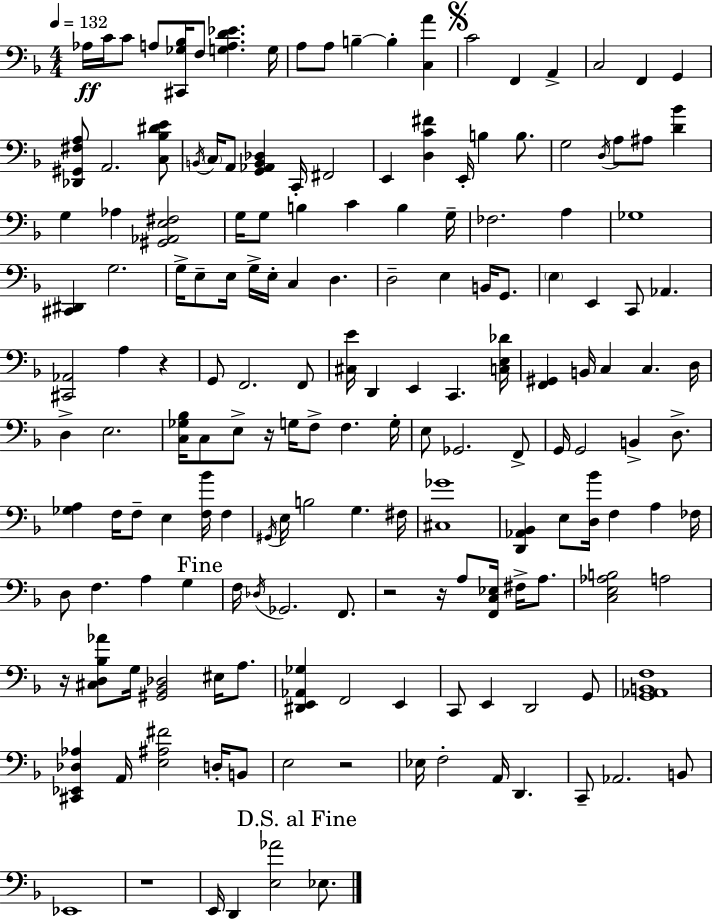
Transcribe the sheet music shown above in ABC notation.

X:1
T:
M:4/4
L:1/8
Q:1/4=132
K:F clef=bass
!ff!_A,/2 C/2 C =A, [^C,,_G,B,]/2 F, [=G,=A,D_E]3 =G,/2 | A, A, !tenuto!=B,2- .=B,2 [C,A]2 !segno!| C4 F,,2 !accent!A,,2 | C,4 F,,2 G,,2 |
[_D,,^G,,^F,A,] A,,6 [C,B,^DE] | {/=B,,/2} C,/2 A,, [G,,_A,,=B,,_D,]2 .C,,/2 ^F,,4 | E,,2 [D,C^F]2 .E,,/2 =B,2 =B,3/2 | G,4 {/D,/2} A, ^A, [DB]2 |
G,2 _A,2 [^G,,_A,,E,^F,]4 | G,/2 G, =B,2 C2 =B,2 !tenuto!G,/2 | _F,6 A,2 | _G,8 |
[^C,,^D,,]2 G,6 | !accent!G,/2 !tenuto!E, E,/2 !accent!G,/2 .E,/2 C,2 D,3 | !tenuto!D,4 E,2 =B,,/2 G,,3/2 | E,2 E,,2 C,, _A,,3 |
[^C,,_A,,]4 =A,2 z2 | G,, F,,6 F,, | [^C,E]/2 D,,2 E,,2 =C,,3 [=C,E,_D]/2 | [F,,^G,,]2 =B,,/2 C,2 C,3 D,/2 |
!accent!D,2 E,6 | [C,_G,B,]/2 C, !accent!E, z/2 =G,/2 !accent!F, F,3 .=G,/2 | E, _G,,6 !accent!F,, | G,,/2 G,,4 !accent!=B,,2 !accent!D,3/2 |
[_G,A,]2 F,/2 !tenuto!F, E,2 [F,B]/2 F,2 | {/^G,,/2} E,/2 =B,4 =G,3 ^F,/2 | [^C,_G]8 | [D,,_A,,B,,]2 E, [D,B]/2 F,2 =A,2 _F,/2 |
D, F,3 A,2 G,2 "^Fine"| F,/2 {/_D,/2} _G,,6 F,,3/2 | z4 z/2 A, [F,,C,_E,]/2 !accent!^F,/2 A,3/2 | [C,E,_A,=B,]4 =A,4 |
z/2 [^C,D,B,_A] G,/2 [^G,,B,,_D,]4 ^E,/2 =A,3/2 | [^D,,E,,_A,,_G,]2 F,,4 E,,2 | C,, E,,2 D,,4 G,, | [G,,_A,,=B,,F,]8 |
[^C,,_E,,_D,_A,]2 =A,,/2 [=E,^A,^F]4 .=D,/2 =B,, | E,4 z4 | _E,/2 .F,4 A,,/2 D,,3 | !tenuto!C,, _A,,6 =B,, |
_E,,8 | z8 | E,,/2 D,,2 [E,_A]4 _E,3/2 "^D.S. al Fine"|]